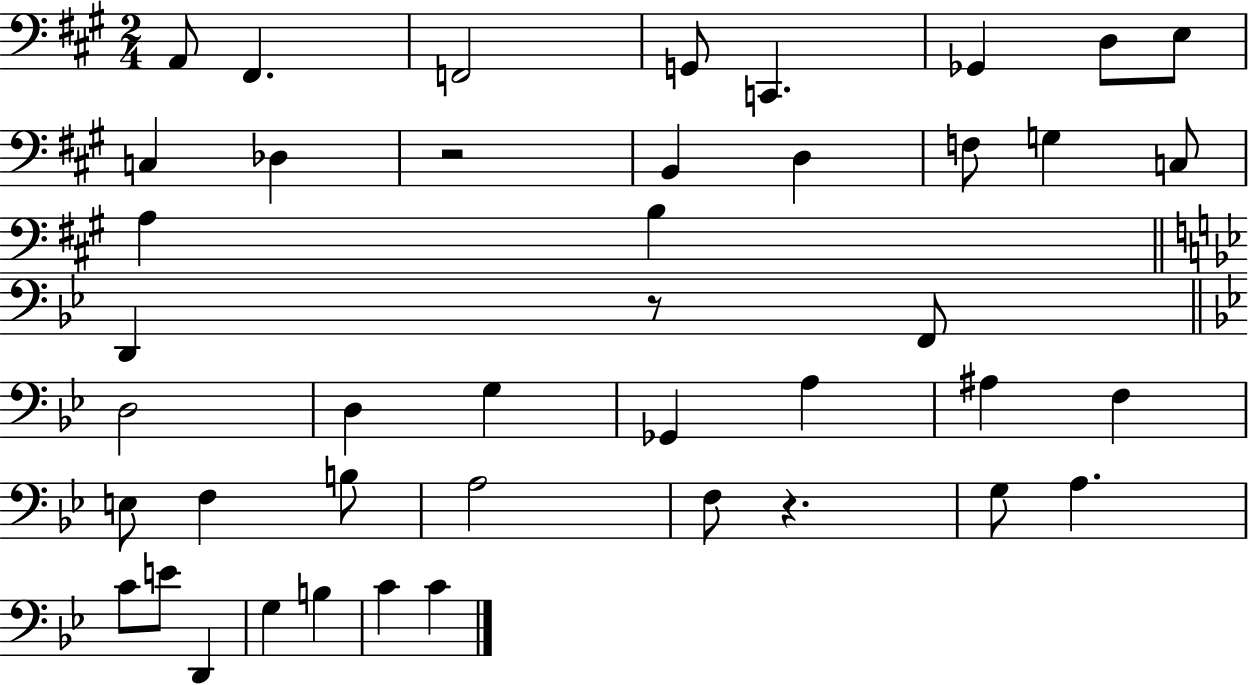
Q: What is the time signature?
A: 2/4